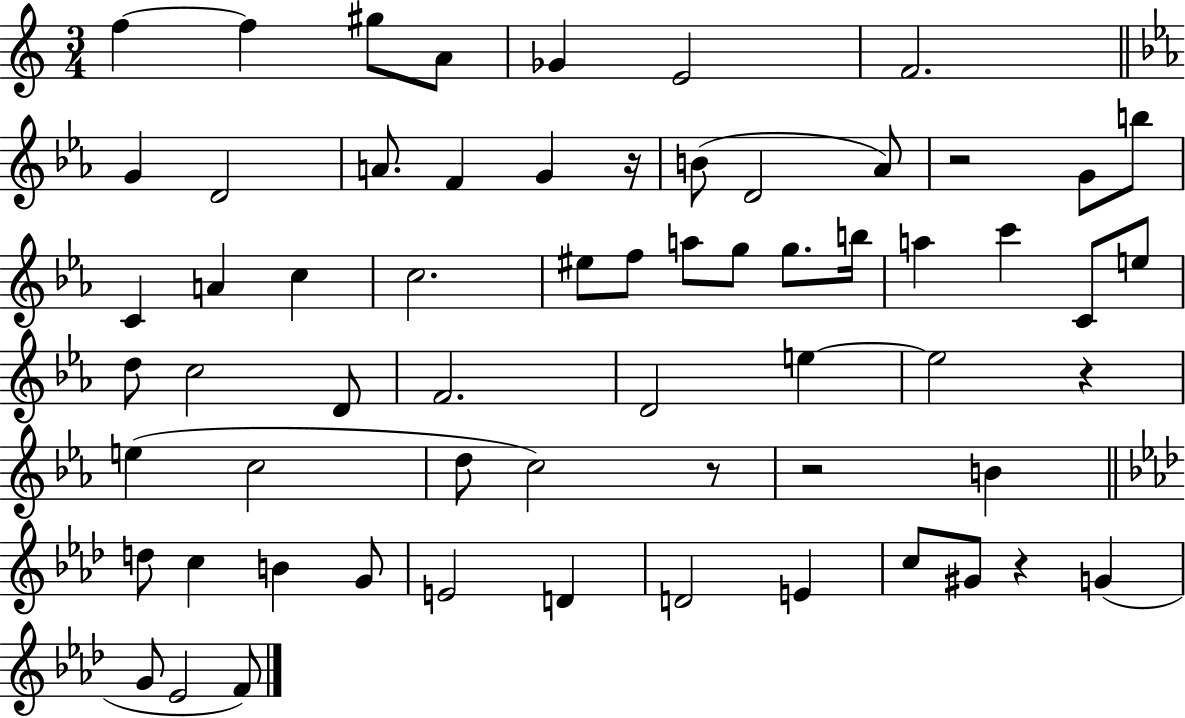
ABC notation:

X:1
T:
M:3/4
L:1/8
K:C
f2- f2 ^g A | _G2 E4 | F6 ||
K:Eb
G2 D4 | =A3/2 F2 G2 z/2 | (=B D4 A) | z4 G =b |
C2 =A2 c2 | c6 | ^e f =a g g3/2 =b/2 | =a2 c'2 C =e |
d c4 D | F6 | D4 =e2- | =e4 z2 |
(=e2 c4 | d c4) z | z4 =B2 ||
K:Fm
=d c2 =B2 G | =E4 =D2 | =D4 =E2 | c ^G z2 (=G2 |
G E4 F) |]